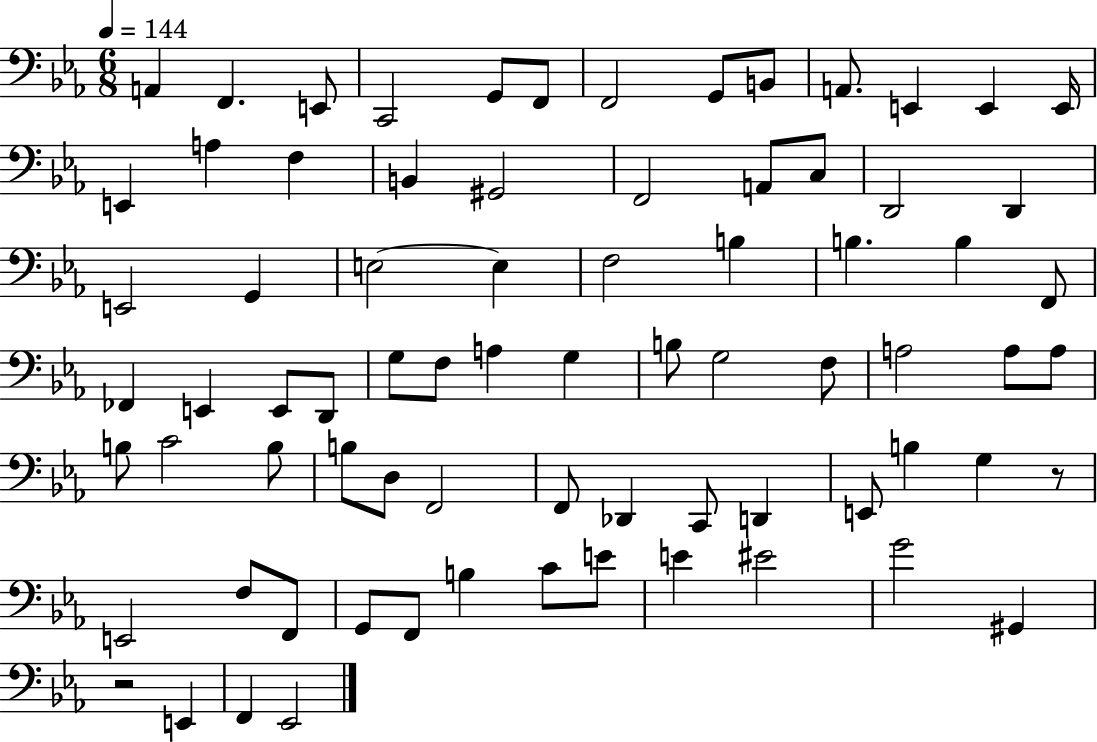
{
  \clef bass
  \numericTimeSignature
  \time 6/8
  \key ees \major
  \tempo 4 = 144
  a,4 f,4. e,8 | c,2 g,8 f,8 | f,2 g,8 b,8 | a,8. e,4 e,4 e,16 | \break e,4 a4 f4 | b,4 gis,2 | f,2 a,8 c8 | d,2 d,4 | \break e,2 g,4 | e2~ e4 | f2 b4 | b4. b4 f,8 | \break fes,4 e,4 e,8 d,8 | g8 f8 a4 g4 | b8 g2 f8 | a2 a8 a8 | \break b8 c'2 b8 | b8 d8 f,2 | f,8 des,4 c,8 d,4 | e,8 b4 g4 r8 | \break e,2 f8 f,8 | g,8 f,8 b4 c'8 e'8 | e'4 eis'2 | g'2 gis,4 | \break r2 e,4 | f,4 ees,2 | \bar "|."
}